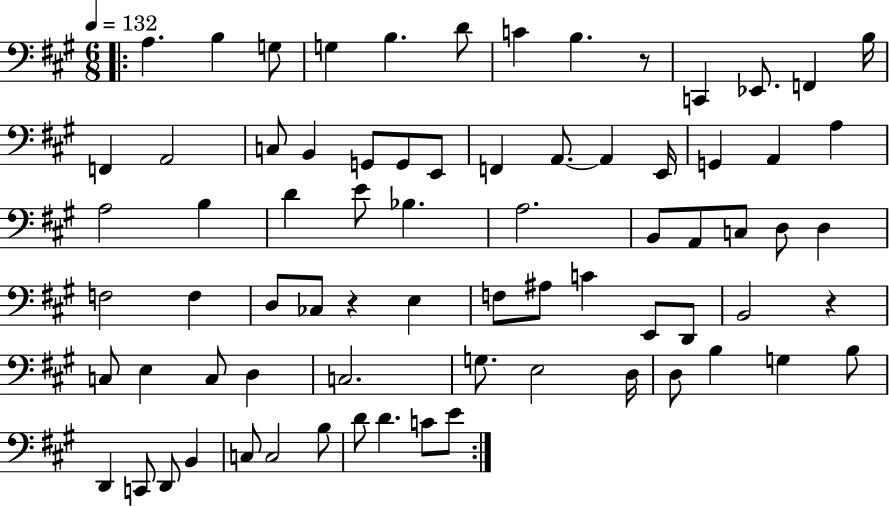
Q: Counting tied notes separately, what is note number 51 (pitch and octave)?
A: C3